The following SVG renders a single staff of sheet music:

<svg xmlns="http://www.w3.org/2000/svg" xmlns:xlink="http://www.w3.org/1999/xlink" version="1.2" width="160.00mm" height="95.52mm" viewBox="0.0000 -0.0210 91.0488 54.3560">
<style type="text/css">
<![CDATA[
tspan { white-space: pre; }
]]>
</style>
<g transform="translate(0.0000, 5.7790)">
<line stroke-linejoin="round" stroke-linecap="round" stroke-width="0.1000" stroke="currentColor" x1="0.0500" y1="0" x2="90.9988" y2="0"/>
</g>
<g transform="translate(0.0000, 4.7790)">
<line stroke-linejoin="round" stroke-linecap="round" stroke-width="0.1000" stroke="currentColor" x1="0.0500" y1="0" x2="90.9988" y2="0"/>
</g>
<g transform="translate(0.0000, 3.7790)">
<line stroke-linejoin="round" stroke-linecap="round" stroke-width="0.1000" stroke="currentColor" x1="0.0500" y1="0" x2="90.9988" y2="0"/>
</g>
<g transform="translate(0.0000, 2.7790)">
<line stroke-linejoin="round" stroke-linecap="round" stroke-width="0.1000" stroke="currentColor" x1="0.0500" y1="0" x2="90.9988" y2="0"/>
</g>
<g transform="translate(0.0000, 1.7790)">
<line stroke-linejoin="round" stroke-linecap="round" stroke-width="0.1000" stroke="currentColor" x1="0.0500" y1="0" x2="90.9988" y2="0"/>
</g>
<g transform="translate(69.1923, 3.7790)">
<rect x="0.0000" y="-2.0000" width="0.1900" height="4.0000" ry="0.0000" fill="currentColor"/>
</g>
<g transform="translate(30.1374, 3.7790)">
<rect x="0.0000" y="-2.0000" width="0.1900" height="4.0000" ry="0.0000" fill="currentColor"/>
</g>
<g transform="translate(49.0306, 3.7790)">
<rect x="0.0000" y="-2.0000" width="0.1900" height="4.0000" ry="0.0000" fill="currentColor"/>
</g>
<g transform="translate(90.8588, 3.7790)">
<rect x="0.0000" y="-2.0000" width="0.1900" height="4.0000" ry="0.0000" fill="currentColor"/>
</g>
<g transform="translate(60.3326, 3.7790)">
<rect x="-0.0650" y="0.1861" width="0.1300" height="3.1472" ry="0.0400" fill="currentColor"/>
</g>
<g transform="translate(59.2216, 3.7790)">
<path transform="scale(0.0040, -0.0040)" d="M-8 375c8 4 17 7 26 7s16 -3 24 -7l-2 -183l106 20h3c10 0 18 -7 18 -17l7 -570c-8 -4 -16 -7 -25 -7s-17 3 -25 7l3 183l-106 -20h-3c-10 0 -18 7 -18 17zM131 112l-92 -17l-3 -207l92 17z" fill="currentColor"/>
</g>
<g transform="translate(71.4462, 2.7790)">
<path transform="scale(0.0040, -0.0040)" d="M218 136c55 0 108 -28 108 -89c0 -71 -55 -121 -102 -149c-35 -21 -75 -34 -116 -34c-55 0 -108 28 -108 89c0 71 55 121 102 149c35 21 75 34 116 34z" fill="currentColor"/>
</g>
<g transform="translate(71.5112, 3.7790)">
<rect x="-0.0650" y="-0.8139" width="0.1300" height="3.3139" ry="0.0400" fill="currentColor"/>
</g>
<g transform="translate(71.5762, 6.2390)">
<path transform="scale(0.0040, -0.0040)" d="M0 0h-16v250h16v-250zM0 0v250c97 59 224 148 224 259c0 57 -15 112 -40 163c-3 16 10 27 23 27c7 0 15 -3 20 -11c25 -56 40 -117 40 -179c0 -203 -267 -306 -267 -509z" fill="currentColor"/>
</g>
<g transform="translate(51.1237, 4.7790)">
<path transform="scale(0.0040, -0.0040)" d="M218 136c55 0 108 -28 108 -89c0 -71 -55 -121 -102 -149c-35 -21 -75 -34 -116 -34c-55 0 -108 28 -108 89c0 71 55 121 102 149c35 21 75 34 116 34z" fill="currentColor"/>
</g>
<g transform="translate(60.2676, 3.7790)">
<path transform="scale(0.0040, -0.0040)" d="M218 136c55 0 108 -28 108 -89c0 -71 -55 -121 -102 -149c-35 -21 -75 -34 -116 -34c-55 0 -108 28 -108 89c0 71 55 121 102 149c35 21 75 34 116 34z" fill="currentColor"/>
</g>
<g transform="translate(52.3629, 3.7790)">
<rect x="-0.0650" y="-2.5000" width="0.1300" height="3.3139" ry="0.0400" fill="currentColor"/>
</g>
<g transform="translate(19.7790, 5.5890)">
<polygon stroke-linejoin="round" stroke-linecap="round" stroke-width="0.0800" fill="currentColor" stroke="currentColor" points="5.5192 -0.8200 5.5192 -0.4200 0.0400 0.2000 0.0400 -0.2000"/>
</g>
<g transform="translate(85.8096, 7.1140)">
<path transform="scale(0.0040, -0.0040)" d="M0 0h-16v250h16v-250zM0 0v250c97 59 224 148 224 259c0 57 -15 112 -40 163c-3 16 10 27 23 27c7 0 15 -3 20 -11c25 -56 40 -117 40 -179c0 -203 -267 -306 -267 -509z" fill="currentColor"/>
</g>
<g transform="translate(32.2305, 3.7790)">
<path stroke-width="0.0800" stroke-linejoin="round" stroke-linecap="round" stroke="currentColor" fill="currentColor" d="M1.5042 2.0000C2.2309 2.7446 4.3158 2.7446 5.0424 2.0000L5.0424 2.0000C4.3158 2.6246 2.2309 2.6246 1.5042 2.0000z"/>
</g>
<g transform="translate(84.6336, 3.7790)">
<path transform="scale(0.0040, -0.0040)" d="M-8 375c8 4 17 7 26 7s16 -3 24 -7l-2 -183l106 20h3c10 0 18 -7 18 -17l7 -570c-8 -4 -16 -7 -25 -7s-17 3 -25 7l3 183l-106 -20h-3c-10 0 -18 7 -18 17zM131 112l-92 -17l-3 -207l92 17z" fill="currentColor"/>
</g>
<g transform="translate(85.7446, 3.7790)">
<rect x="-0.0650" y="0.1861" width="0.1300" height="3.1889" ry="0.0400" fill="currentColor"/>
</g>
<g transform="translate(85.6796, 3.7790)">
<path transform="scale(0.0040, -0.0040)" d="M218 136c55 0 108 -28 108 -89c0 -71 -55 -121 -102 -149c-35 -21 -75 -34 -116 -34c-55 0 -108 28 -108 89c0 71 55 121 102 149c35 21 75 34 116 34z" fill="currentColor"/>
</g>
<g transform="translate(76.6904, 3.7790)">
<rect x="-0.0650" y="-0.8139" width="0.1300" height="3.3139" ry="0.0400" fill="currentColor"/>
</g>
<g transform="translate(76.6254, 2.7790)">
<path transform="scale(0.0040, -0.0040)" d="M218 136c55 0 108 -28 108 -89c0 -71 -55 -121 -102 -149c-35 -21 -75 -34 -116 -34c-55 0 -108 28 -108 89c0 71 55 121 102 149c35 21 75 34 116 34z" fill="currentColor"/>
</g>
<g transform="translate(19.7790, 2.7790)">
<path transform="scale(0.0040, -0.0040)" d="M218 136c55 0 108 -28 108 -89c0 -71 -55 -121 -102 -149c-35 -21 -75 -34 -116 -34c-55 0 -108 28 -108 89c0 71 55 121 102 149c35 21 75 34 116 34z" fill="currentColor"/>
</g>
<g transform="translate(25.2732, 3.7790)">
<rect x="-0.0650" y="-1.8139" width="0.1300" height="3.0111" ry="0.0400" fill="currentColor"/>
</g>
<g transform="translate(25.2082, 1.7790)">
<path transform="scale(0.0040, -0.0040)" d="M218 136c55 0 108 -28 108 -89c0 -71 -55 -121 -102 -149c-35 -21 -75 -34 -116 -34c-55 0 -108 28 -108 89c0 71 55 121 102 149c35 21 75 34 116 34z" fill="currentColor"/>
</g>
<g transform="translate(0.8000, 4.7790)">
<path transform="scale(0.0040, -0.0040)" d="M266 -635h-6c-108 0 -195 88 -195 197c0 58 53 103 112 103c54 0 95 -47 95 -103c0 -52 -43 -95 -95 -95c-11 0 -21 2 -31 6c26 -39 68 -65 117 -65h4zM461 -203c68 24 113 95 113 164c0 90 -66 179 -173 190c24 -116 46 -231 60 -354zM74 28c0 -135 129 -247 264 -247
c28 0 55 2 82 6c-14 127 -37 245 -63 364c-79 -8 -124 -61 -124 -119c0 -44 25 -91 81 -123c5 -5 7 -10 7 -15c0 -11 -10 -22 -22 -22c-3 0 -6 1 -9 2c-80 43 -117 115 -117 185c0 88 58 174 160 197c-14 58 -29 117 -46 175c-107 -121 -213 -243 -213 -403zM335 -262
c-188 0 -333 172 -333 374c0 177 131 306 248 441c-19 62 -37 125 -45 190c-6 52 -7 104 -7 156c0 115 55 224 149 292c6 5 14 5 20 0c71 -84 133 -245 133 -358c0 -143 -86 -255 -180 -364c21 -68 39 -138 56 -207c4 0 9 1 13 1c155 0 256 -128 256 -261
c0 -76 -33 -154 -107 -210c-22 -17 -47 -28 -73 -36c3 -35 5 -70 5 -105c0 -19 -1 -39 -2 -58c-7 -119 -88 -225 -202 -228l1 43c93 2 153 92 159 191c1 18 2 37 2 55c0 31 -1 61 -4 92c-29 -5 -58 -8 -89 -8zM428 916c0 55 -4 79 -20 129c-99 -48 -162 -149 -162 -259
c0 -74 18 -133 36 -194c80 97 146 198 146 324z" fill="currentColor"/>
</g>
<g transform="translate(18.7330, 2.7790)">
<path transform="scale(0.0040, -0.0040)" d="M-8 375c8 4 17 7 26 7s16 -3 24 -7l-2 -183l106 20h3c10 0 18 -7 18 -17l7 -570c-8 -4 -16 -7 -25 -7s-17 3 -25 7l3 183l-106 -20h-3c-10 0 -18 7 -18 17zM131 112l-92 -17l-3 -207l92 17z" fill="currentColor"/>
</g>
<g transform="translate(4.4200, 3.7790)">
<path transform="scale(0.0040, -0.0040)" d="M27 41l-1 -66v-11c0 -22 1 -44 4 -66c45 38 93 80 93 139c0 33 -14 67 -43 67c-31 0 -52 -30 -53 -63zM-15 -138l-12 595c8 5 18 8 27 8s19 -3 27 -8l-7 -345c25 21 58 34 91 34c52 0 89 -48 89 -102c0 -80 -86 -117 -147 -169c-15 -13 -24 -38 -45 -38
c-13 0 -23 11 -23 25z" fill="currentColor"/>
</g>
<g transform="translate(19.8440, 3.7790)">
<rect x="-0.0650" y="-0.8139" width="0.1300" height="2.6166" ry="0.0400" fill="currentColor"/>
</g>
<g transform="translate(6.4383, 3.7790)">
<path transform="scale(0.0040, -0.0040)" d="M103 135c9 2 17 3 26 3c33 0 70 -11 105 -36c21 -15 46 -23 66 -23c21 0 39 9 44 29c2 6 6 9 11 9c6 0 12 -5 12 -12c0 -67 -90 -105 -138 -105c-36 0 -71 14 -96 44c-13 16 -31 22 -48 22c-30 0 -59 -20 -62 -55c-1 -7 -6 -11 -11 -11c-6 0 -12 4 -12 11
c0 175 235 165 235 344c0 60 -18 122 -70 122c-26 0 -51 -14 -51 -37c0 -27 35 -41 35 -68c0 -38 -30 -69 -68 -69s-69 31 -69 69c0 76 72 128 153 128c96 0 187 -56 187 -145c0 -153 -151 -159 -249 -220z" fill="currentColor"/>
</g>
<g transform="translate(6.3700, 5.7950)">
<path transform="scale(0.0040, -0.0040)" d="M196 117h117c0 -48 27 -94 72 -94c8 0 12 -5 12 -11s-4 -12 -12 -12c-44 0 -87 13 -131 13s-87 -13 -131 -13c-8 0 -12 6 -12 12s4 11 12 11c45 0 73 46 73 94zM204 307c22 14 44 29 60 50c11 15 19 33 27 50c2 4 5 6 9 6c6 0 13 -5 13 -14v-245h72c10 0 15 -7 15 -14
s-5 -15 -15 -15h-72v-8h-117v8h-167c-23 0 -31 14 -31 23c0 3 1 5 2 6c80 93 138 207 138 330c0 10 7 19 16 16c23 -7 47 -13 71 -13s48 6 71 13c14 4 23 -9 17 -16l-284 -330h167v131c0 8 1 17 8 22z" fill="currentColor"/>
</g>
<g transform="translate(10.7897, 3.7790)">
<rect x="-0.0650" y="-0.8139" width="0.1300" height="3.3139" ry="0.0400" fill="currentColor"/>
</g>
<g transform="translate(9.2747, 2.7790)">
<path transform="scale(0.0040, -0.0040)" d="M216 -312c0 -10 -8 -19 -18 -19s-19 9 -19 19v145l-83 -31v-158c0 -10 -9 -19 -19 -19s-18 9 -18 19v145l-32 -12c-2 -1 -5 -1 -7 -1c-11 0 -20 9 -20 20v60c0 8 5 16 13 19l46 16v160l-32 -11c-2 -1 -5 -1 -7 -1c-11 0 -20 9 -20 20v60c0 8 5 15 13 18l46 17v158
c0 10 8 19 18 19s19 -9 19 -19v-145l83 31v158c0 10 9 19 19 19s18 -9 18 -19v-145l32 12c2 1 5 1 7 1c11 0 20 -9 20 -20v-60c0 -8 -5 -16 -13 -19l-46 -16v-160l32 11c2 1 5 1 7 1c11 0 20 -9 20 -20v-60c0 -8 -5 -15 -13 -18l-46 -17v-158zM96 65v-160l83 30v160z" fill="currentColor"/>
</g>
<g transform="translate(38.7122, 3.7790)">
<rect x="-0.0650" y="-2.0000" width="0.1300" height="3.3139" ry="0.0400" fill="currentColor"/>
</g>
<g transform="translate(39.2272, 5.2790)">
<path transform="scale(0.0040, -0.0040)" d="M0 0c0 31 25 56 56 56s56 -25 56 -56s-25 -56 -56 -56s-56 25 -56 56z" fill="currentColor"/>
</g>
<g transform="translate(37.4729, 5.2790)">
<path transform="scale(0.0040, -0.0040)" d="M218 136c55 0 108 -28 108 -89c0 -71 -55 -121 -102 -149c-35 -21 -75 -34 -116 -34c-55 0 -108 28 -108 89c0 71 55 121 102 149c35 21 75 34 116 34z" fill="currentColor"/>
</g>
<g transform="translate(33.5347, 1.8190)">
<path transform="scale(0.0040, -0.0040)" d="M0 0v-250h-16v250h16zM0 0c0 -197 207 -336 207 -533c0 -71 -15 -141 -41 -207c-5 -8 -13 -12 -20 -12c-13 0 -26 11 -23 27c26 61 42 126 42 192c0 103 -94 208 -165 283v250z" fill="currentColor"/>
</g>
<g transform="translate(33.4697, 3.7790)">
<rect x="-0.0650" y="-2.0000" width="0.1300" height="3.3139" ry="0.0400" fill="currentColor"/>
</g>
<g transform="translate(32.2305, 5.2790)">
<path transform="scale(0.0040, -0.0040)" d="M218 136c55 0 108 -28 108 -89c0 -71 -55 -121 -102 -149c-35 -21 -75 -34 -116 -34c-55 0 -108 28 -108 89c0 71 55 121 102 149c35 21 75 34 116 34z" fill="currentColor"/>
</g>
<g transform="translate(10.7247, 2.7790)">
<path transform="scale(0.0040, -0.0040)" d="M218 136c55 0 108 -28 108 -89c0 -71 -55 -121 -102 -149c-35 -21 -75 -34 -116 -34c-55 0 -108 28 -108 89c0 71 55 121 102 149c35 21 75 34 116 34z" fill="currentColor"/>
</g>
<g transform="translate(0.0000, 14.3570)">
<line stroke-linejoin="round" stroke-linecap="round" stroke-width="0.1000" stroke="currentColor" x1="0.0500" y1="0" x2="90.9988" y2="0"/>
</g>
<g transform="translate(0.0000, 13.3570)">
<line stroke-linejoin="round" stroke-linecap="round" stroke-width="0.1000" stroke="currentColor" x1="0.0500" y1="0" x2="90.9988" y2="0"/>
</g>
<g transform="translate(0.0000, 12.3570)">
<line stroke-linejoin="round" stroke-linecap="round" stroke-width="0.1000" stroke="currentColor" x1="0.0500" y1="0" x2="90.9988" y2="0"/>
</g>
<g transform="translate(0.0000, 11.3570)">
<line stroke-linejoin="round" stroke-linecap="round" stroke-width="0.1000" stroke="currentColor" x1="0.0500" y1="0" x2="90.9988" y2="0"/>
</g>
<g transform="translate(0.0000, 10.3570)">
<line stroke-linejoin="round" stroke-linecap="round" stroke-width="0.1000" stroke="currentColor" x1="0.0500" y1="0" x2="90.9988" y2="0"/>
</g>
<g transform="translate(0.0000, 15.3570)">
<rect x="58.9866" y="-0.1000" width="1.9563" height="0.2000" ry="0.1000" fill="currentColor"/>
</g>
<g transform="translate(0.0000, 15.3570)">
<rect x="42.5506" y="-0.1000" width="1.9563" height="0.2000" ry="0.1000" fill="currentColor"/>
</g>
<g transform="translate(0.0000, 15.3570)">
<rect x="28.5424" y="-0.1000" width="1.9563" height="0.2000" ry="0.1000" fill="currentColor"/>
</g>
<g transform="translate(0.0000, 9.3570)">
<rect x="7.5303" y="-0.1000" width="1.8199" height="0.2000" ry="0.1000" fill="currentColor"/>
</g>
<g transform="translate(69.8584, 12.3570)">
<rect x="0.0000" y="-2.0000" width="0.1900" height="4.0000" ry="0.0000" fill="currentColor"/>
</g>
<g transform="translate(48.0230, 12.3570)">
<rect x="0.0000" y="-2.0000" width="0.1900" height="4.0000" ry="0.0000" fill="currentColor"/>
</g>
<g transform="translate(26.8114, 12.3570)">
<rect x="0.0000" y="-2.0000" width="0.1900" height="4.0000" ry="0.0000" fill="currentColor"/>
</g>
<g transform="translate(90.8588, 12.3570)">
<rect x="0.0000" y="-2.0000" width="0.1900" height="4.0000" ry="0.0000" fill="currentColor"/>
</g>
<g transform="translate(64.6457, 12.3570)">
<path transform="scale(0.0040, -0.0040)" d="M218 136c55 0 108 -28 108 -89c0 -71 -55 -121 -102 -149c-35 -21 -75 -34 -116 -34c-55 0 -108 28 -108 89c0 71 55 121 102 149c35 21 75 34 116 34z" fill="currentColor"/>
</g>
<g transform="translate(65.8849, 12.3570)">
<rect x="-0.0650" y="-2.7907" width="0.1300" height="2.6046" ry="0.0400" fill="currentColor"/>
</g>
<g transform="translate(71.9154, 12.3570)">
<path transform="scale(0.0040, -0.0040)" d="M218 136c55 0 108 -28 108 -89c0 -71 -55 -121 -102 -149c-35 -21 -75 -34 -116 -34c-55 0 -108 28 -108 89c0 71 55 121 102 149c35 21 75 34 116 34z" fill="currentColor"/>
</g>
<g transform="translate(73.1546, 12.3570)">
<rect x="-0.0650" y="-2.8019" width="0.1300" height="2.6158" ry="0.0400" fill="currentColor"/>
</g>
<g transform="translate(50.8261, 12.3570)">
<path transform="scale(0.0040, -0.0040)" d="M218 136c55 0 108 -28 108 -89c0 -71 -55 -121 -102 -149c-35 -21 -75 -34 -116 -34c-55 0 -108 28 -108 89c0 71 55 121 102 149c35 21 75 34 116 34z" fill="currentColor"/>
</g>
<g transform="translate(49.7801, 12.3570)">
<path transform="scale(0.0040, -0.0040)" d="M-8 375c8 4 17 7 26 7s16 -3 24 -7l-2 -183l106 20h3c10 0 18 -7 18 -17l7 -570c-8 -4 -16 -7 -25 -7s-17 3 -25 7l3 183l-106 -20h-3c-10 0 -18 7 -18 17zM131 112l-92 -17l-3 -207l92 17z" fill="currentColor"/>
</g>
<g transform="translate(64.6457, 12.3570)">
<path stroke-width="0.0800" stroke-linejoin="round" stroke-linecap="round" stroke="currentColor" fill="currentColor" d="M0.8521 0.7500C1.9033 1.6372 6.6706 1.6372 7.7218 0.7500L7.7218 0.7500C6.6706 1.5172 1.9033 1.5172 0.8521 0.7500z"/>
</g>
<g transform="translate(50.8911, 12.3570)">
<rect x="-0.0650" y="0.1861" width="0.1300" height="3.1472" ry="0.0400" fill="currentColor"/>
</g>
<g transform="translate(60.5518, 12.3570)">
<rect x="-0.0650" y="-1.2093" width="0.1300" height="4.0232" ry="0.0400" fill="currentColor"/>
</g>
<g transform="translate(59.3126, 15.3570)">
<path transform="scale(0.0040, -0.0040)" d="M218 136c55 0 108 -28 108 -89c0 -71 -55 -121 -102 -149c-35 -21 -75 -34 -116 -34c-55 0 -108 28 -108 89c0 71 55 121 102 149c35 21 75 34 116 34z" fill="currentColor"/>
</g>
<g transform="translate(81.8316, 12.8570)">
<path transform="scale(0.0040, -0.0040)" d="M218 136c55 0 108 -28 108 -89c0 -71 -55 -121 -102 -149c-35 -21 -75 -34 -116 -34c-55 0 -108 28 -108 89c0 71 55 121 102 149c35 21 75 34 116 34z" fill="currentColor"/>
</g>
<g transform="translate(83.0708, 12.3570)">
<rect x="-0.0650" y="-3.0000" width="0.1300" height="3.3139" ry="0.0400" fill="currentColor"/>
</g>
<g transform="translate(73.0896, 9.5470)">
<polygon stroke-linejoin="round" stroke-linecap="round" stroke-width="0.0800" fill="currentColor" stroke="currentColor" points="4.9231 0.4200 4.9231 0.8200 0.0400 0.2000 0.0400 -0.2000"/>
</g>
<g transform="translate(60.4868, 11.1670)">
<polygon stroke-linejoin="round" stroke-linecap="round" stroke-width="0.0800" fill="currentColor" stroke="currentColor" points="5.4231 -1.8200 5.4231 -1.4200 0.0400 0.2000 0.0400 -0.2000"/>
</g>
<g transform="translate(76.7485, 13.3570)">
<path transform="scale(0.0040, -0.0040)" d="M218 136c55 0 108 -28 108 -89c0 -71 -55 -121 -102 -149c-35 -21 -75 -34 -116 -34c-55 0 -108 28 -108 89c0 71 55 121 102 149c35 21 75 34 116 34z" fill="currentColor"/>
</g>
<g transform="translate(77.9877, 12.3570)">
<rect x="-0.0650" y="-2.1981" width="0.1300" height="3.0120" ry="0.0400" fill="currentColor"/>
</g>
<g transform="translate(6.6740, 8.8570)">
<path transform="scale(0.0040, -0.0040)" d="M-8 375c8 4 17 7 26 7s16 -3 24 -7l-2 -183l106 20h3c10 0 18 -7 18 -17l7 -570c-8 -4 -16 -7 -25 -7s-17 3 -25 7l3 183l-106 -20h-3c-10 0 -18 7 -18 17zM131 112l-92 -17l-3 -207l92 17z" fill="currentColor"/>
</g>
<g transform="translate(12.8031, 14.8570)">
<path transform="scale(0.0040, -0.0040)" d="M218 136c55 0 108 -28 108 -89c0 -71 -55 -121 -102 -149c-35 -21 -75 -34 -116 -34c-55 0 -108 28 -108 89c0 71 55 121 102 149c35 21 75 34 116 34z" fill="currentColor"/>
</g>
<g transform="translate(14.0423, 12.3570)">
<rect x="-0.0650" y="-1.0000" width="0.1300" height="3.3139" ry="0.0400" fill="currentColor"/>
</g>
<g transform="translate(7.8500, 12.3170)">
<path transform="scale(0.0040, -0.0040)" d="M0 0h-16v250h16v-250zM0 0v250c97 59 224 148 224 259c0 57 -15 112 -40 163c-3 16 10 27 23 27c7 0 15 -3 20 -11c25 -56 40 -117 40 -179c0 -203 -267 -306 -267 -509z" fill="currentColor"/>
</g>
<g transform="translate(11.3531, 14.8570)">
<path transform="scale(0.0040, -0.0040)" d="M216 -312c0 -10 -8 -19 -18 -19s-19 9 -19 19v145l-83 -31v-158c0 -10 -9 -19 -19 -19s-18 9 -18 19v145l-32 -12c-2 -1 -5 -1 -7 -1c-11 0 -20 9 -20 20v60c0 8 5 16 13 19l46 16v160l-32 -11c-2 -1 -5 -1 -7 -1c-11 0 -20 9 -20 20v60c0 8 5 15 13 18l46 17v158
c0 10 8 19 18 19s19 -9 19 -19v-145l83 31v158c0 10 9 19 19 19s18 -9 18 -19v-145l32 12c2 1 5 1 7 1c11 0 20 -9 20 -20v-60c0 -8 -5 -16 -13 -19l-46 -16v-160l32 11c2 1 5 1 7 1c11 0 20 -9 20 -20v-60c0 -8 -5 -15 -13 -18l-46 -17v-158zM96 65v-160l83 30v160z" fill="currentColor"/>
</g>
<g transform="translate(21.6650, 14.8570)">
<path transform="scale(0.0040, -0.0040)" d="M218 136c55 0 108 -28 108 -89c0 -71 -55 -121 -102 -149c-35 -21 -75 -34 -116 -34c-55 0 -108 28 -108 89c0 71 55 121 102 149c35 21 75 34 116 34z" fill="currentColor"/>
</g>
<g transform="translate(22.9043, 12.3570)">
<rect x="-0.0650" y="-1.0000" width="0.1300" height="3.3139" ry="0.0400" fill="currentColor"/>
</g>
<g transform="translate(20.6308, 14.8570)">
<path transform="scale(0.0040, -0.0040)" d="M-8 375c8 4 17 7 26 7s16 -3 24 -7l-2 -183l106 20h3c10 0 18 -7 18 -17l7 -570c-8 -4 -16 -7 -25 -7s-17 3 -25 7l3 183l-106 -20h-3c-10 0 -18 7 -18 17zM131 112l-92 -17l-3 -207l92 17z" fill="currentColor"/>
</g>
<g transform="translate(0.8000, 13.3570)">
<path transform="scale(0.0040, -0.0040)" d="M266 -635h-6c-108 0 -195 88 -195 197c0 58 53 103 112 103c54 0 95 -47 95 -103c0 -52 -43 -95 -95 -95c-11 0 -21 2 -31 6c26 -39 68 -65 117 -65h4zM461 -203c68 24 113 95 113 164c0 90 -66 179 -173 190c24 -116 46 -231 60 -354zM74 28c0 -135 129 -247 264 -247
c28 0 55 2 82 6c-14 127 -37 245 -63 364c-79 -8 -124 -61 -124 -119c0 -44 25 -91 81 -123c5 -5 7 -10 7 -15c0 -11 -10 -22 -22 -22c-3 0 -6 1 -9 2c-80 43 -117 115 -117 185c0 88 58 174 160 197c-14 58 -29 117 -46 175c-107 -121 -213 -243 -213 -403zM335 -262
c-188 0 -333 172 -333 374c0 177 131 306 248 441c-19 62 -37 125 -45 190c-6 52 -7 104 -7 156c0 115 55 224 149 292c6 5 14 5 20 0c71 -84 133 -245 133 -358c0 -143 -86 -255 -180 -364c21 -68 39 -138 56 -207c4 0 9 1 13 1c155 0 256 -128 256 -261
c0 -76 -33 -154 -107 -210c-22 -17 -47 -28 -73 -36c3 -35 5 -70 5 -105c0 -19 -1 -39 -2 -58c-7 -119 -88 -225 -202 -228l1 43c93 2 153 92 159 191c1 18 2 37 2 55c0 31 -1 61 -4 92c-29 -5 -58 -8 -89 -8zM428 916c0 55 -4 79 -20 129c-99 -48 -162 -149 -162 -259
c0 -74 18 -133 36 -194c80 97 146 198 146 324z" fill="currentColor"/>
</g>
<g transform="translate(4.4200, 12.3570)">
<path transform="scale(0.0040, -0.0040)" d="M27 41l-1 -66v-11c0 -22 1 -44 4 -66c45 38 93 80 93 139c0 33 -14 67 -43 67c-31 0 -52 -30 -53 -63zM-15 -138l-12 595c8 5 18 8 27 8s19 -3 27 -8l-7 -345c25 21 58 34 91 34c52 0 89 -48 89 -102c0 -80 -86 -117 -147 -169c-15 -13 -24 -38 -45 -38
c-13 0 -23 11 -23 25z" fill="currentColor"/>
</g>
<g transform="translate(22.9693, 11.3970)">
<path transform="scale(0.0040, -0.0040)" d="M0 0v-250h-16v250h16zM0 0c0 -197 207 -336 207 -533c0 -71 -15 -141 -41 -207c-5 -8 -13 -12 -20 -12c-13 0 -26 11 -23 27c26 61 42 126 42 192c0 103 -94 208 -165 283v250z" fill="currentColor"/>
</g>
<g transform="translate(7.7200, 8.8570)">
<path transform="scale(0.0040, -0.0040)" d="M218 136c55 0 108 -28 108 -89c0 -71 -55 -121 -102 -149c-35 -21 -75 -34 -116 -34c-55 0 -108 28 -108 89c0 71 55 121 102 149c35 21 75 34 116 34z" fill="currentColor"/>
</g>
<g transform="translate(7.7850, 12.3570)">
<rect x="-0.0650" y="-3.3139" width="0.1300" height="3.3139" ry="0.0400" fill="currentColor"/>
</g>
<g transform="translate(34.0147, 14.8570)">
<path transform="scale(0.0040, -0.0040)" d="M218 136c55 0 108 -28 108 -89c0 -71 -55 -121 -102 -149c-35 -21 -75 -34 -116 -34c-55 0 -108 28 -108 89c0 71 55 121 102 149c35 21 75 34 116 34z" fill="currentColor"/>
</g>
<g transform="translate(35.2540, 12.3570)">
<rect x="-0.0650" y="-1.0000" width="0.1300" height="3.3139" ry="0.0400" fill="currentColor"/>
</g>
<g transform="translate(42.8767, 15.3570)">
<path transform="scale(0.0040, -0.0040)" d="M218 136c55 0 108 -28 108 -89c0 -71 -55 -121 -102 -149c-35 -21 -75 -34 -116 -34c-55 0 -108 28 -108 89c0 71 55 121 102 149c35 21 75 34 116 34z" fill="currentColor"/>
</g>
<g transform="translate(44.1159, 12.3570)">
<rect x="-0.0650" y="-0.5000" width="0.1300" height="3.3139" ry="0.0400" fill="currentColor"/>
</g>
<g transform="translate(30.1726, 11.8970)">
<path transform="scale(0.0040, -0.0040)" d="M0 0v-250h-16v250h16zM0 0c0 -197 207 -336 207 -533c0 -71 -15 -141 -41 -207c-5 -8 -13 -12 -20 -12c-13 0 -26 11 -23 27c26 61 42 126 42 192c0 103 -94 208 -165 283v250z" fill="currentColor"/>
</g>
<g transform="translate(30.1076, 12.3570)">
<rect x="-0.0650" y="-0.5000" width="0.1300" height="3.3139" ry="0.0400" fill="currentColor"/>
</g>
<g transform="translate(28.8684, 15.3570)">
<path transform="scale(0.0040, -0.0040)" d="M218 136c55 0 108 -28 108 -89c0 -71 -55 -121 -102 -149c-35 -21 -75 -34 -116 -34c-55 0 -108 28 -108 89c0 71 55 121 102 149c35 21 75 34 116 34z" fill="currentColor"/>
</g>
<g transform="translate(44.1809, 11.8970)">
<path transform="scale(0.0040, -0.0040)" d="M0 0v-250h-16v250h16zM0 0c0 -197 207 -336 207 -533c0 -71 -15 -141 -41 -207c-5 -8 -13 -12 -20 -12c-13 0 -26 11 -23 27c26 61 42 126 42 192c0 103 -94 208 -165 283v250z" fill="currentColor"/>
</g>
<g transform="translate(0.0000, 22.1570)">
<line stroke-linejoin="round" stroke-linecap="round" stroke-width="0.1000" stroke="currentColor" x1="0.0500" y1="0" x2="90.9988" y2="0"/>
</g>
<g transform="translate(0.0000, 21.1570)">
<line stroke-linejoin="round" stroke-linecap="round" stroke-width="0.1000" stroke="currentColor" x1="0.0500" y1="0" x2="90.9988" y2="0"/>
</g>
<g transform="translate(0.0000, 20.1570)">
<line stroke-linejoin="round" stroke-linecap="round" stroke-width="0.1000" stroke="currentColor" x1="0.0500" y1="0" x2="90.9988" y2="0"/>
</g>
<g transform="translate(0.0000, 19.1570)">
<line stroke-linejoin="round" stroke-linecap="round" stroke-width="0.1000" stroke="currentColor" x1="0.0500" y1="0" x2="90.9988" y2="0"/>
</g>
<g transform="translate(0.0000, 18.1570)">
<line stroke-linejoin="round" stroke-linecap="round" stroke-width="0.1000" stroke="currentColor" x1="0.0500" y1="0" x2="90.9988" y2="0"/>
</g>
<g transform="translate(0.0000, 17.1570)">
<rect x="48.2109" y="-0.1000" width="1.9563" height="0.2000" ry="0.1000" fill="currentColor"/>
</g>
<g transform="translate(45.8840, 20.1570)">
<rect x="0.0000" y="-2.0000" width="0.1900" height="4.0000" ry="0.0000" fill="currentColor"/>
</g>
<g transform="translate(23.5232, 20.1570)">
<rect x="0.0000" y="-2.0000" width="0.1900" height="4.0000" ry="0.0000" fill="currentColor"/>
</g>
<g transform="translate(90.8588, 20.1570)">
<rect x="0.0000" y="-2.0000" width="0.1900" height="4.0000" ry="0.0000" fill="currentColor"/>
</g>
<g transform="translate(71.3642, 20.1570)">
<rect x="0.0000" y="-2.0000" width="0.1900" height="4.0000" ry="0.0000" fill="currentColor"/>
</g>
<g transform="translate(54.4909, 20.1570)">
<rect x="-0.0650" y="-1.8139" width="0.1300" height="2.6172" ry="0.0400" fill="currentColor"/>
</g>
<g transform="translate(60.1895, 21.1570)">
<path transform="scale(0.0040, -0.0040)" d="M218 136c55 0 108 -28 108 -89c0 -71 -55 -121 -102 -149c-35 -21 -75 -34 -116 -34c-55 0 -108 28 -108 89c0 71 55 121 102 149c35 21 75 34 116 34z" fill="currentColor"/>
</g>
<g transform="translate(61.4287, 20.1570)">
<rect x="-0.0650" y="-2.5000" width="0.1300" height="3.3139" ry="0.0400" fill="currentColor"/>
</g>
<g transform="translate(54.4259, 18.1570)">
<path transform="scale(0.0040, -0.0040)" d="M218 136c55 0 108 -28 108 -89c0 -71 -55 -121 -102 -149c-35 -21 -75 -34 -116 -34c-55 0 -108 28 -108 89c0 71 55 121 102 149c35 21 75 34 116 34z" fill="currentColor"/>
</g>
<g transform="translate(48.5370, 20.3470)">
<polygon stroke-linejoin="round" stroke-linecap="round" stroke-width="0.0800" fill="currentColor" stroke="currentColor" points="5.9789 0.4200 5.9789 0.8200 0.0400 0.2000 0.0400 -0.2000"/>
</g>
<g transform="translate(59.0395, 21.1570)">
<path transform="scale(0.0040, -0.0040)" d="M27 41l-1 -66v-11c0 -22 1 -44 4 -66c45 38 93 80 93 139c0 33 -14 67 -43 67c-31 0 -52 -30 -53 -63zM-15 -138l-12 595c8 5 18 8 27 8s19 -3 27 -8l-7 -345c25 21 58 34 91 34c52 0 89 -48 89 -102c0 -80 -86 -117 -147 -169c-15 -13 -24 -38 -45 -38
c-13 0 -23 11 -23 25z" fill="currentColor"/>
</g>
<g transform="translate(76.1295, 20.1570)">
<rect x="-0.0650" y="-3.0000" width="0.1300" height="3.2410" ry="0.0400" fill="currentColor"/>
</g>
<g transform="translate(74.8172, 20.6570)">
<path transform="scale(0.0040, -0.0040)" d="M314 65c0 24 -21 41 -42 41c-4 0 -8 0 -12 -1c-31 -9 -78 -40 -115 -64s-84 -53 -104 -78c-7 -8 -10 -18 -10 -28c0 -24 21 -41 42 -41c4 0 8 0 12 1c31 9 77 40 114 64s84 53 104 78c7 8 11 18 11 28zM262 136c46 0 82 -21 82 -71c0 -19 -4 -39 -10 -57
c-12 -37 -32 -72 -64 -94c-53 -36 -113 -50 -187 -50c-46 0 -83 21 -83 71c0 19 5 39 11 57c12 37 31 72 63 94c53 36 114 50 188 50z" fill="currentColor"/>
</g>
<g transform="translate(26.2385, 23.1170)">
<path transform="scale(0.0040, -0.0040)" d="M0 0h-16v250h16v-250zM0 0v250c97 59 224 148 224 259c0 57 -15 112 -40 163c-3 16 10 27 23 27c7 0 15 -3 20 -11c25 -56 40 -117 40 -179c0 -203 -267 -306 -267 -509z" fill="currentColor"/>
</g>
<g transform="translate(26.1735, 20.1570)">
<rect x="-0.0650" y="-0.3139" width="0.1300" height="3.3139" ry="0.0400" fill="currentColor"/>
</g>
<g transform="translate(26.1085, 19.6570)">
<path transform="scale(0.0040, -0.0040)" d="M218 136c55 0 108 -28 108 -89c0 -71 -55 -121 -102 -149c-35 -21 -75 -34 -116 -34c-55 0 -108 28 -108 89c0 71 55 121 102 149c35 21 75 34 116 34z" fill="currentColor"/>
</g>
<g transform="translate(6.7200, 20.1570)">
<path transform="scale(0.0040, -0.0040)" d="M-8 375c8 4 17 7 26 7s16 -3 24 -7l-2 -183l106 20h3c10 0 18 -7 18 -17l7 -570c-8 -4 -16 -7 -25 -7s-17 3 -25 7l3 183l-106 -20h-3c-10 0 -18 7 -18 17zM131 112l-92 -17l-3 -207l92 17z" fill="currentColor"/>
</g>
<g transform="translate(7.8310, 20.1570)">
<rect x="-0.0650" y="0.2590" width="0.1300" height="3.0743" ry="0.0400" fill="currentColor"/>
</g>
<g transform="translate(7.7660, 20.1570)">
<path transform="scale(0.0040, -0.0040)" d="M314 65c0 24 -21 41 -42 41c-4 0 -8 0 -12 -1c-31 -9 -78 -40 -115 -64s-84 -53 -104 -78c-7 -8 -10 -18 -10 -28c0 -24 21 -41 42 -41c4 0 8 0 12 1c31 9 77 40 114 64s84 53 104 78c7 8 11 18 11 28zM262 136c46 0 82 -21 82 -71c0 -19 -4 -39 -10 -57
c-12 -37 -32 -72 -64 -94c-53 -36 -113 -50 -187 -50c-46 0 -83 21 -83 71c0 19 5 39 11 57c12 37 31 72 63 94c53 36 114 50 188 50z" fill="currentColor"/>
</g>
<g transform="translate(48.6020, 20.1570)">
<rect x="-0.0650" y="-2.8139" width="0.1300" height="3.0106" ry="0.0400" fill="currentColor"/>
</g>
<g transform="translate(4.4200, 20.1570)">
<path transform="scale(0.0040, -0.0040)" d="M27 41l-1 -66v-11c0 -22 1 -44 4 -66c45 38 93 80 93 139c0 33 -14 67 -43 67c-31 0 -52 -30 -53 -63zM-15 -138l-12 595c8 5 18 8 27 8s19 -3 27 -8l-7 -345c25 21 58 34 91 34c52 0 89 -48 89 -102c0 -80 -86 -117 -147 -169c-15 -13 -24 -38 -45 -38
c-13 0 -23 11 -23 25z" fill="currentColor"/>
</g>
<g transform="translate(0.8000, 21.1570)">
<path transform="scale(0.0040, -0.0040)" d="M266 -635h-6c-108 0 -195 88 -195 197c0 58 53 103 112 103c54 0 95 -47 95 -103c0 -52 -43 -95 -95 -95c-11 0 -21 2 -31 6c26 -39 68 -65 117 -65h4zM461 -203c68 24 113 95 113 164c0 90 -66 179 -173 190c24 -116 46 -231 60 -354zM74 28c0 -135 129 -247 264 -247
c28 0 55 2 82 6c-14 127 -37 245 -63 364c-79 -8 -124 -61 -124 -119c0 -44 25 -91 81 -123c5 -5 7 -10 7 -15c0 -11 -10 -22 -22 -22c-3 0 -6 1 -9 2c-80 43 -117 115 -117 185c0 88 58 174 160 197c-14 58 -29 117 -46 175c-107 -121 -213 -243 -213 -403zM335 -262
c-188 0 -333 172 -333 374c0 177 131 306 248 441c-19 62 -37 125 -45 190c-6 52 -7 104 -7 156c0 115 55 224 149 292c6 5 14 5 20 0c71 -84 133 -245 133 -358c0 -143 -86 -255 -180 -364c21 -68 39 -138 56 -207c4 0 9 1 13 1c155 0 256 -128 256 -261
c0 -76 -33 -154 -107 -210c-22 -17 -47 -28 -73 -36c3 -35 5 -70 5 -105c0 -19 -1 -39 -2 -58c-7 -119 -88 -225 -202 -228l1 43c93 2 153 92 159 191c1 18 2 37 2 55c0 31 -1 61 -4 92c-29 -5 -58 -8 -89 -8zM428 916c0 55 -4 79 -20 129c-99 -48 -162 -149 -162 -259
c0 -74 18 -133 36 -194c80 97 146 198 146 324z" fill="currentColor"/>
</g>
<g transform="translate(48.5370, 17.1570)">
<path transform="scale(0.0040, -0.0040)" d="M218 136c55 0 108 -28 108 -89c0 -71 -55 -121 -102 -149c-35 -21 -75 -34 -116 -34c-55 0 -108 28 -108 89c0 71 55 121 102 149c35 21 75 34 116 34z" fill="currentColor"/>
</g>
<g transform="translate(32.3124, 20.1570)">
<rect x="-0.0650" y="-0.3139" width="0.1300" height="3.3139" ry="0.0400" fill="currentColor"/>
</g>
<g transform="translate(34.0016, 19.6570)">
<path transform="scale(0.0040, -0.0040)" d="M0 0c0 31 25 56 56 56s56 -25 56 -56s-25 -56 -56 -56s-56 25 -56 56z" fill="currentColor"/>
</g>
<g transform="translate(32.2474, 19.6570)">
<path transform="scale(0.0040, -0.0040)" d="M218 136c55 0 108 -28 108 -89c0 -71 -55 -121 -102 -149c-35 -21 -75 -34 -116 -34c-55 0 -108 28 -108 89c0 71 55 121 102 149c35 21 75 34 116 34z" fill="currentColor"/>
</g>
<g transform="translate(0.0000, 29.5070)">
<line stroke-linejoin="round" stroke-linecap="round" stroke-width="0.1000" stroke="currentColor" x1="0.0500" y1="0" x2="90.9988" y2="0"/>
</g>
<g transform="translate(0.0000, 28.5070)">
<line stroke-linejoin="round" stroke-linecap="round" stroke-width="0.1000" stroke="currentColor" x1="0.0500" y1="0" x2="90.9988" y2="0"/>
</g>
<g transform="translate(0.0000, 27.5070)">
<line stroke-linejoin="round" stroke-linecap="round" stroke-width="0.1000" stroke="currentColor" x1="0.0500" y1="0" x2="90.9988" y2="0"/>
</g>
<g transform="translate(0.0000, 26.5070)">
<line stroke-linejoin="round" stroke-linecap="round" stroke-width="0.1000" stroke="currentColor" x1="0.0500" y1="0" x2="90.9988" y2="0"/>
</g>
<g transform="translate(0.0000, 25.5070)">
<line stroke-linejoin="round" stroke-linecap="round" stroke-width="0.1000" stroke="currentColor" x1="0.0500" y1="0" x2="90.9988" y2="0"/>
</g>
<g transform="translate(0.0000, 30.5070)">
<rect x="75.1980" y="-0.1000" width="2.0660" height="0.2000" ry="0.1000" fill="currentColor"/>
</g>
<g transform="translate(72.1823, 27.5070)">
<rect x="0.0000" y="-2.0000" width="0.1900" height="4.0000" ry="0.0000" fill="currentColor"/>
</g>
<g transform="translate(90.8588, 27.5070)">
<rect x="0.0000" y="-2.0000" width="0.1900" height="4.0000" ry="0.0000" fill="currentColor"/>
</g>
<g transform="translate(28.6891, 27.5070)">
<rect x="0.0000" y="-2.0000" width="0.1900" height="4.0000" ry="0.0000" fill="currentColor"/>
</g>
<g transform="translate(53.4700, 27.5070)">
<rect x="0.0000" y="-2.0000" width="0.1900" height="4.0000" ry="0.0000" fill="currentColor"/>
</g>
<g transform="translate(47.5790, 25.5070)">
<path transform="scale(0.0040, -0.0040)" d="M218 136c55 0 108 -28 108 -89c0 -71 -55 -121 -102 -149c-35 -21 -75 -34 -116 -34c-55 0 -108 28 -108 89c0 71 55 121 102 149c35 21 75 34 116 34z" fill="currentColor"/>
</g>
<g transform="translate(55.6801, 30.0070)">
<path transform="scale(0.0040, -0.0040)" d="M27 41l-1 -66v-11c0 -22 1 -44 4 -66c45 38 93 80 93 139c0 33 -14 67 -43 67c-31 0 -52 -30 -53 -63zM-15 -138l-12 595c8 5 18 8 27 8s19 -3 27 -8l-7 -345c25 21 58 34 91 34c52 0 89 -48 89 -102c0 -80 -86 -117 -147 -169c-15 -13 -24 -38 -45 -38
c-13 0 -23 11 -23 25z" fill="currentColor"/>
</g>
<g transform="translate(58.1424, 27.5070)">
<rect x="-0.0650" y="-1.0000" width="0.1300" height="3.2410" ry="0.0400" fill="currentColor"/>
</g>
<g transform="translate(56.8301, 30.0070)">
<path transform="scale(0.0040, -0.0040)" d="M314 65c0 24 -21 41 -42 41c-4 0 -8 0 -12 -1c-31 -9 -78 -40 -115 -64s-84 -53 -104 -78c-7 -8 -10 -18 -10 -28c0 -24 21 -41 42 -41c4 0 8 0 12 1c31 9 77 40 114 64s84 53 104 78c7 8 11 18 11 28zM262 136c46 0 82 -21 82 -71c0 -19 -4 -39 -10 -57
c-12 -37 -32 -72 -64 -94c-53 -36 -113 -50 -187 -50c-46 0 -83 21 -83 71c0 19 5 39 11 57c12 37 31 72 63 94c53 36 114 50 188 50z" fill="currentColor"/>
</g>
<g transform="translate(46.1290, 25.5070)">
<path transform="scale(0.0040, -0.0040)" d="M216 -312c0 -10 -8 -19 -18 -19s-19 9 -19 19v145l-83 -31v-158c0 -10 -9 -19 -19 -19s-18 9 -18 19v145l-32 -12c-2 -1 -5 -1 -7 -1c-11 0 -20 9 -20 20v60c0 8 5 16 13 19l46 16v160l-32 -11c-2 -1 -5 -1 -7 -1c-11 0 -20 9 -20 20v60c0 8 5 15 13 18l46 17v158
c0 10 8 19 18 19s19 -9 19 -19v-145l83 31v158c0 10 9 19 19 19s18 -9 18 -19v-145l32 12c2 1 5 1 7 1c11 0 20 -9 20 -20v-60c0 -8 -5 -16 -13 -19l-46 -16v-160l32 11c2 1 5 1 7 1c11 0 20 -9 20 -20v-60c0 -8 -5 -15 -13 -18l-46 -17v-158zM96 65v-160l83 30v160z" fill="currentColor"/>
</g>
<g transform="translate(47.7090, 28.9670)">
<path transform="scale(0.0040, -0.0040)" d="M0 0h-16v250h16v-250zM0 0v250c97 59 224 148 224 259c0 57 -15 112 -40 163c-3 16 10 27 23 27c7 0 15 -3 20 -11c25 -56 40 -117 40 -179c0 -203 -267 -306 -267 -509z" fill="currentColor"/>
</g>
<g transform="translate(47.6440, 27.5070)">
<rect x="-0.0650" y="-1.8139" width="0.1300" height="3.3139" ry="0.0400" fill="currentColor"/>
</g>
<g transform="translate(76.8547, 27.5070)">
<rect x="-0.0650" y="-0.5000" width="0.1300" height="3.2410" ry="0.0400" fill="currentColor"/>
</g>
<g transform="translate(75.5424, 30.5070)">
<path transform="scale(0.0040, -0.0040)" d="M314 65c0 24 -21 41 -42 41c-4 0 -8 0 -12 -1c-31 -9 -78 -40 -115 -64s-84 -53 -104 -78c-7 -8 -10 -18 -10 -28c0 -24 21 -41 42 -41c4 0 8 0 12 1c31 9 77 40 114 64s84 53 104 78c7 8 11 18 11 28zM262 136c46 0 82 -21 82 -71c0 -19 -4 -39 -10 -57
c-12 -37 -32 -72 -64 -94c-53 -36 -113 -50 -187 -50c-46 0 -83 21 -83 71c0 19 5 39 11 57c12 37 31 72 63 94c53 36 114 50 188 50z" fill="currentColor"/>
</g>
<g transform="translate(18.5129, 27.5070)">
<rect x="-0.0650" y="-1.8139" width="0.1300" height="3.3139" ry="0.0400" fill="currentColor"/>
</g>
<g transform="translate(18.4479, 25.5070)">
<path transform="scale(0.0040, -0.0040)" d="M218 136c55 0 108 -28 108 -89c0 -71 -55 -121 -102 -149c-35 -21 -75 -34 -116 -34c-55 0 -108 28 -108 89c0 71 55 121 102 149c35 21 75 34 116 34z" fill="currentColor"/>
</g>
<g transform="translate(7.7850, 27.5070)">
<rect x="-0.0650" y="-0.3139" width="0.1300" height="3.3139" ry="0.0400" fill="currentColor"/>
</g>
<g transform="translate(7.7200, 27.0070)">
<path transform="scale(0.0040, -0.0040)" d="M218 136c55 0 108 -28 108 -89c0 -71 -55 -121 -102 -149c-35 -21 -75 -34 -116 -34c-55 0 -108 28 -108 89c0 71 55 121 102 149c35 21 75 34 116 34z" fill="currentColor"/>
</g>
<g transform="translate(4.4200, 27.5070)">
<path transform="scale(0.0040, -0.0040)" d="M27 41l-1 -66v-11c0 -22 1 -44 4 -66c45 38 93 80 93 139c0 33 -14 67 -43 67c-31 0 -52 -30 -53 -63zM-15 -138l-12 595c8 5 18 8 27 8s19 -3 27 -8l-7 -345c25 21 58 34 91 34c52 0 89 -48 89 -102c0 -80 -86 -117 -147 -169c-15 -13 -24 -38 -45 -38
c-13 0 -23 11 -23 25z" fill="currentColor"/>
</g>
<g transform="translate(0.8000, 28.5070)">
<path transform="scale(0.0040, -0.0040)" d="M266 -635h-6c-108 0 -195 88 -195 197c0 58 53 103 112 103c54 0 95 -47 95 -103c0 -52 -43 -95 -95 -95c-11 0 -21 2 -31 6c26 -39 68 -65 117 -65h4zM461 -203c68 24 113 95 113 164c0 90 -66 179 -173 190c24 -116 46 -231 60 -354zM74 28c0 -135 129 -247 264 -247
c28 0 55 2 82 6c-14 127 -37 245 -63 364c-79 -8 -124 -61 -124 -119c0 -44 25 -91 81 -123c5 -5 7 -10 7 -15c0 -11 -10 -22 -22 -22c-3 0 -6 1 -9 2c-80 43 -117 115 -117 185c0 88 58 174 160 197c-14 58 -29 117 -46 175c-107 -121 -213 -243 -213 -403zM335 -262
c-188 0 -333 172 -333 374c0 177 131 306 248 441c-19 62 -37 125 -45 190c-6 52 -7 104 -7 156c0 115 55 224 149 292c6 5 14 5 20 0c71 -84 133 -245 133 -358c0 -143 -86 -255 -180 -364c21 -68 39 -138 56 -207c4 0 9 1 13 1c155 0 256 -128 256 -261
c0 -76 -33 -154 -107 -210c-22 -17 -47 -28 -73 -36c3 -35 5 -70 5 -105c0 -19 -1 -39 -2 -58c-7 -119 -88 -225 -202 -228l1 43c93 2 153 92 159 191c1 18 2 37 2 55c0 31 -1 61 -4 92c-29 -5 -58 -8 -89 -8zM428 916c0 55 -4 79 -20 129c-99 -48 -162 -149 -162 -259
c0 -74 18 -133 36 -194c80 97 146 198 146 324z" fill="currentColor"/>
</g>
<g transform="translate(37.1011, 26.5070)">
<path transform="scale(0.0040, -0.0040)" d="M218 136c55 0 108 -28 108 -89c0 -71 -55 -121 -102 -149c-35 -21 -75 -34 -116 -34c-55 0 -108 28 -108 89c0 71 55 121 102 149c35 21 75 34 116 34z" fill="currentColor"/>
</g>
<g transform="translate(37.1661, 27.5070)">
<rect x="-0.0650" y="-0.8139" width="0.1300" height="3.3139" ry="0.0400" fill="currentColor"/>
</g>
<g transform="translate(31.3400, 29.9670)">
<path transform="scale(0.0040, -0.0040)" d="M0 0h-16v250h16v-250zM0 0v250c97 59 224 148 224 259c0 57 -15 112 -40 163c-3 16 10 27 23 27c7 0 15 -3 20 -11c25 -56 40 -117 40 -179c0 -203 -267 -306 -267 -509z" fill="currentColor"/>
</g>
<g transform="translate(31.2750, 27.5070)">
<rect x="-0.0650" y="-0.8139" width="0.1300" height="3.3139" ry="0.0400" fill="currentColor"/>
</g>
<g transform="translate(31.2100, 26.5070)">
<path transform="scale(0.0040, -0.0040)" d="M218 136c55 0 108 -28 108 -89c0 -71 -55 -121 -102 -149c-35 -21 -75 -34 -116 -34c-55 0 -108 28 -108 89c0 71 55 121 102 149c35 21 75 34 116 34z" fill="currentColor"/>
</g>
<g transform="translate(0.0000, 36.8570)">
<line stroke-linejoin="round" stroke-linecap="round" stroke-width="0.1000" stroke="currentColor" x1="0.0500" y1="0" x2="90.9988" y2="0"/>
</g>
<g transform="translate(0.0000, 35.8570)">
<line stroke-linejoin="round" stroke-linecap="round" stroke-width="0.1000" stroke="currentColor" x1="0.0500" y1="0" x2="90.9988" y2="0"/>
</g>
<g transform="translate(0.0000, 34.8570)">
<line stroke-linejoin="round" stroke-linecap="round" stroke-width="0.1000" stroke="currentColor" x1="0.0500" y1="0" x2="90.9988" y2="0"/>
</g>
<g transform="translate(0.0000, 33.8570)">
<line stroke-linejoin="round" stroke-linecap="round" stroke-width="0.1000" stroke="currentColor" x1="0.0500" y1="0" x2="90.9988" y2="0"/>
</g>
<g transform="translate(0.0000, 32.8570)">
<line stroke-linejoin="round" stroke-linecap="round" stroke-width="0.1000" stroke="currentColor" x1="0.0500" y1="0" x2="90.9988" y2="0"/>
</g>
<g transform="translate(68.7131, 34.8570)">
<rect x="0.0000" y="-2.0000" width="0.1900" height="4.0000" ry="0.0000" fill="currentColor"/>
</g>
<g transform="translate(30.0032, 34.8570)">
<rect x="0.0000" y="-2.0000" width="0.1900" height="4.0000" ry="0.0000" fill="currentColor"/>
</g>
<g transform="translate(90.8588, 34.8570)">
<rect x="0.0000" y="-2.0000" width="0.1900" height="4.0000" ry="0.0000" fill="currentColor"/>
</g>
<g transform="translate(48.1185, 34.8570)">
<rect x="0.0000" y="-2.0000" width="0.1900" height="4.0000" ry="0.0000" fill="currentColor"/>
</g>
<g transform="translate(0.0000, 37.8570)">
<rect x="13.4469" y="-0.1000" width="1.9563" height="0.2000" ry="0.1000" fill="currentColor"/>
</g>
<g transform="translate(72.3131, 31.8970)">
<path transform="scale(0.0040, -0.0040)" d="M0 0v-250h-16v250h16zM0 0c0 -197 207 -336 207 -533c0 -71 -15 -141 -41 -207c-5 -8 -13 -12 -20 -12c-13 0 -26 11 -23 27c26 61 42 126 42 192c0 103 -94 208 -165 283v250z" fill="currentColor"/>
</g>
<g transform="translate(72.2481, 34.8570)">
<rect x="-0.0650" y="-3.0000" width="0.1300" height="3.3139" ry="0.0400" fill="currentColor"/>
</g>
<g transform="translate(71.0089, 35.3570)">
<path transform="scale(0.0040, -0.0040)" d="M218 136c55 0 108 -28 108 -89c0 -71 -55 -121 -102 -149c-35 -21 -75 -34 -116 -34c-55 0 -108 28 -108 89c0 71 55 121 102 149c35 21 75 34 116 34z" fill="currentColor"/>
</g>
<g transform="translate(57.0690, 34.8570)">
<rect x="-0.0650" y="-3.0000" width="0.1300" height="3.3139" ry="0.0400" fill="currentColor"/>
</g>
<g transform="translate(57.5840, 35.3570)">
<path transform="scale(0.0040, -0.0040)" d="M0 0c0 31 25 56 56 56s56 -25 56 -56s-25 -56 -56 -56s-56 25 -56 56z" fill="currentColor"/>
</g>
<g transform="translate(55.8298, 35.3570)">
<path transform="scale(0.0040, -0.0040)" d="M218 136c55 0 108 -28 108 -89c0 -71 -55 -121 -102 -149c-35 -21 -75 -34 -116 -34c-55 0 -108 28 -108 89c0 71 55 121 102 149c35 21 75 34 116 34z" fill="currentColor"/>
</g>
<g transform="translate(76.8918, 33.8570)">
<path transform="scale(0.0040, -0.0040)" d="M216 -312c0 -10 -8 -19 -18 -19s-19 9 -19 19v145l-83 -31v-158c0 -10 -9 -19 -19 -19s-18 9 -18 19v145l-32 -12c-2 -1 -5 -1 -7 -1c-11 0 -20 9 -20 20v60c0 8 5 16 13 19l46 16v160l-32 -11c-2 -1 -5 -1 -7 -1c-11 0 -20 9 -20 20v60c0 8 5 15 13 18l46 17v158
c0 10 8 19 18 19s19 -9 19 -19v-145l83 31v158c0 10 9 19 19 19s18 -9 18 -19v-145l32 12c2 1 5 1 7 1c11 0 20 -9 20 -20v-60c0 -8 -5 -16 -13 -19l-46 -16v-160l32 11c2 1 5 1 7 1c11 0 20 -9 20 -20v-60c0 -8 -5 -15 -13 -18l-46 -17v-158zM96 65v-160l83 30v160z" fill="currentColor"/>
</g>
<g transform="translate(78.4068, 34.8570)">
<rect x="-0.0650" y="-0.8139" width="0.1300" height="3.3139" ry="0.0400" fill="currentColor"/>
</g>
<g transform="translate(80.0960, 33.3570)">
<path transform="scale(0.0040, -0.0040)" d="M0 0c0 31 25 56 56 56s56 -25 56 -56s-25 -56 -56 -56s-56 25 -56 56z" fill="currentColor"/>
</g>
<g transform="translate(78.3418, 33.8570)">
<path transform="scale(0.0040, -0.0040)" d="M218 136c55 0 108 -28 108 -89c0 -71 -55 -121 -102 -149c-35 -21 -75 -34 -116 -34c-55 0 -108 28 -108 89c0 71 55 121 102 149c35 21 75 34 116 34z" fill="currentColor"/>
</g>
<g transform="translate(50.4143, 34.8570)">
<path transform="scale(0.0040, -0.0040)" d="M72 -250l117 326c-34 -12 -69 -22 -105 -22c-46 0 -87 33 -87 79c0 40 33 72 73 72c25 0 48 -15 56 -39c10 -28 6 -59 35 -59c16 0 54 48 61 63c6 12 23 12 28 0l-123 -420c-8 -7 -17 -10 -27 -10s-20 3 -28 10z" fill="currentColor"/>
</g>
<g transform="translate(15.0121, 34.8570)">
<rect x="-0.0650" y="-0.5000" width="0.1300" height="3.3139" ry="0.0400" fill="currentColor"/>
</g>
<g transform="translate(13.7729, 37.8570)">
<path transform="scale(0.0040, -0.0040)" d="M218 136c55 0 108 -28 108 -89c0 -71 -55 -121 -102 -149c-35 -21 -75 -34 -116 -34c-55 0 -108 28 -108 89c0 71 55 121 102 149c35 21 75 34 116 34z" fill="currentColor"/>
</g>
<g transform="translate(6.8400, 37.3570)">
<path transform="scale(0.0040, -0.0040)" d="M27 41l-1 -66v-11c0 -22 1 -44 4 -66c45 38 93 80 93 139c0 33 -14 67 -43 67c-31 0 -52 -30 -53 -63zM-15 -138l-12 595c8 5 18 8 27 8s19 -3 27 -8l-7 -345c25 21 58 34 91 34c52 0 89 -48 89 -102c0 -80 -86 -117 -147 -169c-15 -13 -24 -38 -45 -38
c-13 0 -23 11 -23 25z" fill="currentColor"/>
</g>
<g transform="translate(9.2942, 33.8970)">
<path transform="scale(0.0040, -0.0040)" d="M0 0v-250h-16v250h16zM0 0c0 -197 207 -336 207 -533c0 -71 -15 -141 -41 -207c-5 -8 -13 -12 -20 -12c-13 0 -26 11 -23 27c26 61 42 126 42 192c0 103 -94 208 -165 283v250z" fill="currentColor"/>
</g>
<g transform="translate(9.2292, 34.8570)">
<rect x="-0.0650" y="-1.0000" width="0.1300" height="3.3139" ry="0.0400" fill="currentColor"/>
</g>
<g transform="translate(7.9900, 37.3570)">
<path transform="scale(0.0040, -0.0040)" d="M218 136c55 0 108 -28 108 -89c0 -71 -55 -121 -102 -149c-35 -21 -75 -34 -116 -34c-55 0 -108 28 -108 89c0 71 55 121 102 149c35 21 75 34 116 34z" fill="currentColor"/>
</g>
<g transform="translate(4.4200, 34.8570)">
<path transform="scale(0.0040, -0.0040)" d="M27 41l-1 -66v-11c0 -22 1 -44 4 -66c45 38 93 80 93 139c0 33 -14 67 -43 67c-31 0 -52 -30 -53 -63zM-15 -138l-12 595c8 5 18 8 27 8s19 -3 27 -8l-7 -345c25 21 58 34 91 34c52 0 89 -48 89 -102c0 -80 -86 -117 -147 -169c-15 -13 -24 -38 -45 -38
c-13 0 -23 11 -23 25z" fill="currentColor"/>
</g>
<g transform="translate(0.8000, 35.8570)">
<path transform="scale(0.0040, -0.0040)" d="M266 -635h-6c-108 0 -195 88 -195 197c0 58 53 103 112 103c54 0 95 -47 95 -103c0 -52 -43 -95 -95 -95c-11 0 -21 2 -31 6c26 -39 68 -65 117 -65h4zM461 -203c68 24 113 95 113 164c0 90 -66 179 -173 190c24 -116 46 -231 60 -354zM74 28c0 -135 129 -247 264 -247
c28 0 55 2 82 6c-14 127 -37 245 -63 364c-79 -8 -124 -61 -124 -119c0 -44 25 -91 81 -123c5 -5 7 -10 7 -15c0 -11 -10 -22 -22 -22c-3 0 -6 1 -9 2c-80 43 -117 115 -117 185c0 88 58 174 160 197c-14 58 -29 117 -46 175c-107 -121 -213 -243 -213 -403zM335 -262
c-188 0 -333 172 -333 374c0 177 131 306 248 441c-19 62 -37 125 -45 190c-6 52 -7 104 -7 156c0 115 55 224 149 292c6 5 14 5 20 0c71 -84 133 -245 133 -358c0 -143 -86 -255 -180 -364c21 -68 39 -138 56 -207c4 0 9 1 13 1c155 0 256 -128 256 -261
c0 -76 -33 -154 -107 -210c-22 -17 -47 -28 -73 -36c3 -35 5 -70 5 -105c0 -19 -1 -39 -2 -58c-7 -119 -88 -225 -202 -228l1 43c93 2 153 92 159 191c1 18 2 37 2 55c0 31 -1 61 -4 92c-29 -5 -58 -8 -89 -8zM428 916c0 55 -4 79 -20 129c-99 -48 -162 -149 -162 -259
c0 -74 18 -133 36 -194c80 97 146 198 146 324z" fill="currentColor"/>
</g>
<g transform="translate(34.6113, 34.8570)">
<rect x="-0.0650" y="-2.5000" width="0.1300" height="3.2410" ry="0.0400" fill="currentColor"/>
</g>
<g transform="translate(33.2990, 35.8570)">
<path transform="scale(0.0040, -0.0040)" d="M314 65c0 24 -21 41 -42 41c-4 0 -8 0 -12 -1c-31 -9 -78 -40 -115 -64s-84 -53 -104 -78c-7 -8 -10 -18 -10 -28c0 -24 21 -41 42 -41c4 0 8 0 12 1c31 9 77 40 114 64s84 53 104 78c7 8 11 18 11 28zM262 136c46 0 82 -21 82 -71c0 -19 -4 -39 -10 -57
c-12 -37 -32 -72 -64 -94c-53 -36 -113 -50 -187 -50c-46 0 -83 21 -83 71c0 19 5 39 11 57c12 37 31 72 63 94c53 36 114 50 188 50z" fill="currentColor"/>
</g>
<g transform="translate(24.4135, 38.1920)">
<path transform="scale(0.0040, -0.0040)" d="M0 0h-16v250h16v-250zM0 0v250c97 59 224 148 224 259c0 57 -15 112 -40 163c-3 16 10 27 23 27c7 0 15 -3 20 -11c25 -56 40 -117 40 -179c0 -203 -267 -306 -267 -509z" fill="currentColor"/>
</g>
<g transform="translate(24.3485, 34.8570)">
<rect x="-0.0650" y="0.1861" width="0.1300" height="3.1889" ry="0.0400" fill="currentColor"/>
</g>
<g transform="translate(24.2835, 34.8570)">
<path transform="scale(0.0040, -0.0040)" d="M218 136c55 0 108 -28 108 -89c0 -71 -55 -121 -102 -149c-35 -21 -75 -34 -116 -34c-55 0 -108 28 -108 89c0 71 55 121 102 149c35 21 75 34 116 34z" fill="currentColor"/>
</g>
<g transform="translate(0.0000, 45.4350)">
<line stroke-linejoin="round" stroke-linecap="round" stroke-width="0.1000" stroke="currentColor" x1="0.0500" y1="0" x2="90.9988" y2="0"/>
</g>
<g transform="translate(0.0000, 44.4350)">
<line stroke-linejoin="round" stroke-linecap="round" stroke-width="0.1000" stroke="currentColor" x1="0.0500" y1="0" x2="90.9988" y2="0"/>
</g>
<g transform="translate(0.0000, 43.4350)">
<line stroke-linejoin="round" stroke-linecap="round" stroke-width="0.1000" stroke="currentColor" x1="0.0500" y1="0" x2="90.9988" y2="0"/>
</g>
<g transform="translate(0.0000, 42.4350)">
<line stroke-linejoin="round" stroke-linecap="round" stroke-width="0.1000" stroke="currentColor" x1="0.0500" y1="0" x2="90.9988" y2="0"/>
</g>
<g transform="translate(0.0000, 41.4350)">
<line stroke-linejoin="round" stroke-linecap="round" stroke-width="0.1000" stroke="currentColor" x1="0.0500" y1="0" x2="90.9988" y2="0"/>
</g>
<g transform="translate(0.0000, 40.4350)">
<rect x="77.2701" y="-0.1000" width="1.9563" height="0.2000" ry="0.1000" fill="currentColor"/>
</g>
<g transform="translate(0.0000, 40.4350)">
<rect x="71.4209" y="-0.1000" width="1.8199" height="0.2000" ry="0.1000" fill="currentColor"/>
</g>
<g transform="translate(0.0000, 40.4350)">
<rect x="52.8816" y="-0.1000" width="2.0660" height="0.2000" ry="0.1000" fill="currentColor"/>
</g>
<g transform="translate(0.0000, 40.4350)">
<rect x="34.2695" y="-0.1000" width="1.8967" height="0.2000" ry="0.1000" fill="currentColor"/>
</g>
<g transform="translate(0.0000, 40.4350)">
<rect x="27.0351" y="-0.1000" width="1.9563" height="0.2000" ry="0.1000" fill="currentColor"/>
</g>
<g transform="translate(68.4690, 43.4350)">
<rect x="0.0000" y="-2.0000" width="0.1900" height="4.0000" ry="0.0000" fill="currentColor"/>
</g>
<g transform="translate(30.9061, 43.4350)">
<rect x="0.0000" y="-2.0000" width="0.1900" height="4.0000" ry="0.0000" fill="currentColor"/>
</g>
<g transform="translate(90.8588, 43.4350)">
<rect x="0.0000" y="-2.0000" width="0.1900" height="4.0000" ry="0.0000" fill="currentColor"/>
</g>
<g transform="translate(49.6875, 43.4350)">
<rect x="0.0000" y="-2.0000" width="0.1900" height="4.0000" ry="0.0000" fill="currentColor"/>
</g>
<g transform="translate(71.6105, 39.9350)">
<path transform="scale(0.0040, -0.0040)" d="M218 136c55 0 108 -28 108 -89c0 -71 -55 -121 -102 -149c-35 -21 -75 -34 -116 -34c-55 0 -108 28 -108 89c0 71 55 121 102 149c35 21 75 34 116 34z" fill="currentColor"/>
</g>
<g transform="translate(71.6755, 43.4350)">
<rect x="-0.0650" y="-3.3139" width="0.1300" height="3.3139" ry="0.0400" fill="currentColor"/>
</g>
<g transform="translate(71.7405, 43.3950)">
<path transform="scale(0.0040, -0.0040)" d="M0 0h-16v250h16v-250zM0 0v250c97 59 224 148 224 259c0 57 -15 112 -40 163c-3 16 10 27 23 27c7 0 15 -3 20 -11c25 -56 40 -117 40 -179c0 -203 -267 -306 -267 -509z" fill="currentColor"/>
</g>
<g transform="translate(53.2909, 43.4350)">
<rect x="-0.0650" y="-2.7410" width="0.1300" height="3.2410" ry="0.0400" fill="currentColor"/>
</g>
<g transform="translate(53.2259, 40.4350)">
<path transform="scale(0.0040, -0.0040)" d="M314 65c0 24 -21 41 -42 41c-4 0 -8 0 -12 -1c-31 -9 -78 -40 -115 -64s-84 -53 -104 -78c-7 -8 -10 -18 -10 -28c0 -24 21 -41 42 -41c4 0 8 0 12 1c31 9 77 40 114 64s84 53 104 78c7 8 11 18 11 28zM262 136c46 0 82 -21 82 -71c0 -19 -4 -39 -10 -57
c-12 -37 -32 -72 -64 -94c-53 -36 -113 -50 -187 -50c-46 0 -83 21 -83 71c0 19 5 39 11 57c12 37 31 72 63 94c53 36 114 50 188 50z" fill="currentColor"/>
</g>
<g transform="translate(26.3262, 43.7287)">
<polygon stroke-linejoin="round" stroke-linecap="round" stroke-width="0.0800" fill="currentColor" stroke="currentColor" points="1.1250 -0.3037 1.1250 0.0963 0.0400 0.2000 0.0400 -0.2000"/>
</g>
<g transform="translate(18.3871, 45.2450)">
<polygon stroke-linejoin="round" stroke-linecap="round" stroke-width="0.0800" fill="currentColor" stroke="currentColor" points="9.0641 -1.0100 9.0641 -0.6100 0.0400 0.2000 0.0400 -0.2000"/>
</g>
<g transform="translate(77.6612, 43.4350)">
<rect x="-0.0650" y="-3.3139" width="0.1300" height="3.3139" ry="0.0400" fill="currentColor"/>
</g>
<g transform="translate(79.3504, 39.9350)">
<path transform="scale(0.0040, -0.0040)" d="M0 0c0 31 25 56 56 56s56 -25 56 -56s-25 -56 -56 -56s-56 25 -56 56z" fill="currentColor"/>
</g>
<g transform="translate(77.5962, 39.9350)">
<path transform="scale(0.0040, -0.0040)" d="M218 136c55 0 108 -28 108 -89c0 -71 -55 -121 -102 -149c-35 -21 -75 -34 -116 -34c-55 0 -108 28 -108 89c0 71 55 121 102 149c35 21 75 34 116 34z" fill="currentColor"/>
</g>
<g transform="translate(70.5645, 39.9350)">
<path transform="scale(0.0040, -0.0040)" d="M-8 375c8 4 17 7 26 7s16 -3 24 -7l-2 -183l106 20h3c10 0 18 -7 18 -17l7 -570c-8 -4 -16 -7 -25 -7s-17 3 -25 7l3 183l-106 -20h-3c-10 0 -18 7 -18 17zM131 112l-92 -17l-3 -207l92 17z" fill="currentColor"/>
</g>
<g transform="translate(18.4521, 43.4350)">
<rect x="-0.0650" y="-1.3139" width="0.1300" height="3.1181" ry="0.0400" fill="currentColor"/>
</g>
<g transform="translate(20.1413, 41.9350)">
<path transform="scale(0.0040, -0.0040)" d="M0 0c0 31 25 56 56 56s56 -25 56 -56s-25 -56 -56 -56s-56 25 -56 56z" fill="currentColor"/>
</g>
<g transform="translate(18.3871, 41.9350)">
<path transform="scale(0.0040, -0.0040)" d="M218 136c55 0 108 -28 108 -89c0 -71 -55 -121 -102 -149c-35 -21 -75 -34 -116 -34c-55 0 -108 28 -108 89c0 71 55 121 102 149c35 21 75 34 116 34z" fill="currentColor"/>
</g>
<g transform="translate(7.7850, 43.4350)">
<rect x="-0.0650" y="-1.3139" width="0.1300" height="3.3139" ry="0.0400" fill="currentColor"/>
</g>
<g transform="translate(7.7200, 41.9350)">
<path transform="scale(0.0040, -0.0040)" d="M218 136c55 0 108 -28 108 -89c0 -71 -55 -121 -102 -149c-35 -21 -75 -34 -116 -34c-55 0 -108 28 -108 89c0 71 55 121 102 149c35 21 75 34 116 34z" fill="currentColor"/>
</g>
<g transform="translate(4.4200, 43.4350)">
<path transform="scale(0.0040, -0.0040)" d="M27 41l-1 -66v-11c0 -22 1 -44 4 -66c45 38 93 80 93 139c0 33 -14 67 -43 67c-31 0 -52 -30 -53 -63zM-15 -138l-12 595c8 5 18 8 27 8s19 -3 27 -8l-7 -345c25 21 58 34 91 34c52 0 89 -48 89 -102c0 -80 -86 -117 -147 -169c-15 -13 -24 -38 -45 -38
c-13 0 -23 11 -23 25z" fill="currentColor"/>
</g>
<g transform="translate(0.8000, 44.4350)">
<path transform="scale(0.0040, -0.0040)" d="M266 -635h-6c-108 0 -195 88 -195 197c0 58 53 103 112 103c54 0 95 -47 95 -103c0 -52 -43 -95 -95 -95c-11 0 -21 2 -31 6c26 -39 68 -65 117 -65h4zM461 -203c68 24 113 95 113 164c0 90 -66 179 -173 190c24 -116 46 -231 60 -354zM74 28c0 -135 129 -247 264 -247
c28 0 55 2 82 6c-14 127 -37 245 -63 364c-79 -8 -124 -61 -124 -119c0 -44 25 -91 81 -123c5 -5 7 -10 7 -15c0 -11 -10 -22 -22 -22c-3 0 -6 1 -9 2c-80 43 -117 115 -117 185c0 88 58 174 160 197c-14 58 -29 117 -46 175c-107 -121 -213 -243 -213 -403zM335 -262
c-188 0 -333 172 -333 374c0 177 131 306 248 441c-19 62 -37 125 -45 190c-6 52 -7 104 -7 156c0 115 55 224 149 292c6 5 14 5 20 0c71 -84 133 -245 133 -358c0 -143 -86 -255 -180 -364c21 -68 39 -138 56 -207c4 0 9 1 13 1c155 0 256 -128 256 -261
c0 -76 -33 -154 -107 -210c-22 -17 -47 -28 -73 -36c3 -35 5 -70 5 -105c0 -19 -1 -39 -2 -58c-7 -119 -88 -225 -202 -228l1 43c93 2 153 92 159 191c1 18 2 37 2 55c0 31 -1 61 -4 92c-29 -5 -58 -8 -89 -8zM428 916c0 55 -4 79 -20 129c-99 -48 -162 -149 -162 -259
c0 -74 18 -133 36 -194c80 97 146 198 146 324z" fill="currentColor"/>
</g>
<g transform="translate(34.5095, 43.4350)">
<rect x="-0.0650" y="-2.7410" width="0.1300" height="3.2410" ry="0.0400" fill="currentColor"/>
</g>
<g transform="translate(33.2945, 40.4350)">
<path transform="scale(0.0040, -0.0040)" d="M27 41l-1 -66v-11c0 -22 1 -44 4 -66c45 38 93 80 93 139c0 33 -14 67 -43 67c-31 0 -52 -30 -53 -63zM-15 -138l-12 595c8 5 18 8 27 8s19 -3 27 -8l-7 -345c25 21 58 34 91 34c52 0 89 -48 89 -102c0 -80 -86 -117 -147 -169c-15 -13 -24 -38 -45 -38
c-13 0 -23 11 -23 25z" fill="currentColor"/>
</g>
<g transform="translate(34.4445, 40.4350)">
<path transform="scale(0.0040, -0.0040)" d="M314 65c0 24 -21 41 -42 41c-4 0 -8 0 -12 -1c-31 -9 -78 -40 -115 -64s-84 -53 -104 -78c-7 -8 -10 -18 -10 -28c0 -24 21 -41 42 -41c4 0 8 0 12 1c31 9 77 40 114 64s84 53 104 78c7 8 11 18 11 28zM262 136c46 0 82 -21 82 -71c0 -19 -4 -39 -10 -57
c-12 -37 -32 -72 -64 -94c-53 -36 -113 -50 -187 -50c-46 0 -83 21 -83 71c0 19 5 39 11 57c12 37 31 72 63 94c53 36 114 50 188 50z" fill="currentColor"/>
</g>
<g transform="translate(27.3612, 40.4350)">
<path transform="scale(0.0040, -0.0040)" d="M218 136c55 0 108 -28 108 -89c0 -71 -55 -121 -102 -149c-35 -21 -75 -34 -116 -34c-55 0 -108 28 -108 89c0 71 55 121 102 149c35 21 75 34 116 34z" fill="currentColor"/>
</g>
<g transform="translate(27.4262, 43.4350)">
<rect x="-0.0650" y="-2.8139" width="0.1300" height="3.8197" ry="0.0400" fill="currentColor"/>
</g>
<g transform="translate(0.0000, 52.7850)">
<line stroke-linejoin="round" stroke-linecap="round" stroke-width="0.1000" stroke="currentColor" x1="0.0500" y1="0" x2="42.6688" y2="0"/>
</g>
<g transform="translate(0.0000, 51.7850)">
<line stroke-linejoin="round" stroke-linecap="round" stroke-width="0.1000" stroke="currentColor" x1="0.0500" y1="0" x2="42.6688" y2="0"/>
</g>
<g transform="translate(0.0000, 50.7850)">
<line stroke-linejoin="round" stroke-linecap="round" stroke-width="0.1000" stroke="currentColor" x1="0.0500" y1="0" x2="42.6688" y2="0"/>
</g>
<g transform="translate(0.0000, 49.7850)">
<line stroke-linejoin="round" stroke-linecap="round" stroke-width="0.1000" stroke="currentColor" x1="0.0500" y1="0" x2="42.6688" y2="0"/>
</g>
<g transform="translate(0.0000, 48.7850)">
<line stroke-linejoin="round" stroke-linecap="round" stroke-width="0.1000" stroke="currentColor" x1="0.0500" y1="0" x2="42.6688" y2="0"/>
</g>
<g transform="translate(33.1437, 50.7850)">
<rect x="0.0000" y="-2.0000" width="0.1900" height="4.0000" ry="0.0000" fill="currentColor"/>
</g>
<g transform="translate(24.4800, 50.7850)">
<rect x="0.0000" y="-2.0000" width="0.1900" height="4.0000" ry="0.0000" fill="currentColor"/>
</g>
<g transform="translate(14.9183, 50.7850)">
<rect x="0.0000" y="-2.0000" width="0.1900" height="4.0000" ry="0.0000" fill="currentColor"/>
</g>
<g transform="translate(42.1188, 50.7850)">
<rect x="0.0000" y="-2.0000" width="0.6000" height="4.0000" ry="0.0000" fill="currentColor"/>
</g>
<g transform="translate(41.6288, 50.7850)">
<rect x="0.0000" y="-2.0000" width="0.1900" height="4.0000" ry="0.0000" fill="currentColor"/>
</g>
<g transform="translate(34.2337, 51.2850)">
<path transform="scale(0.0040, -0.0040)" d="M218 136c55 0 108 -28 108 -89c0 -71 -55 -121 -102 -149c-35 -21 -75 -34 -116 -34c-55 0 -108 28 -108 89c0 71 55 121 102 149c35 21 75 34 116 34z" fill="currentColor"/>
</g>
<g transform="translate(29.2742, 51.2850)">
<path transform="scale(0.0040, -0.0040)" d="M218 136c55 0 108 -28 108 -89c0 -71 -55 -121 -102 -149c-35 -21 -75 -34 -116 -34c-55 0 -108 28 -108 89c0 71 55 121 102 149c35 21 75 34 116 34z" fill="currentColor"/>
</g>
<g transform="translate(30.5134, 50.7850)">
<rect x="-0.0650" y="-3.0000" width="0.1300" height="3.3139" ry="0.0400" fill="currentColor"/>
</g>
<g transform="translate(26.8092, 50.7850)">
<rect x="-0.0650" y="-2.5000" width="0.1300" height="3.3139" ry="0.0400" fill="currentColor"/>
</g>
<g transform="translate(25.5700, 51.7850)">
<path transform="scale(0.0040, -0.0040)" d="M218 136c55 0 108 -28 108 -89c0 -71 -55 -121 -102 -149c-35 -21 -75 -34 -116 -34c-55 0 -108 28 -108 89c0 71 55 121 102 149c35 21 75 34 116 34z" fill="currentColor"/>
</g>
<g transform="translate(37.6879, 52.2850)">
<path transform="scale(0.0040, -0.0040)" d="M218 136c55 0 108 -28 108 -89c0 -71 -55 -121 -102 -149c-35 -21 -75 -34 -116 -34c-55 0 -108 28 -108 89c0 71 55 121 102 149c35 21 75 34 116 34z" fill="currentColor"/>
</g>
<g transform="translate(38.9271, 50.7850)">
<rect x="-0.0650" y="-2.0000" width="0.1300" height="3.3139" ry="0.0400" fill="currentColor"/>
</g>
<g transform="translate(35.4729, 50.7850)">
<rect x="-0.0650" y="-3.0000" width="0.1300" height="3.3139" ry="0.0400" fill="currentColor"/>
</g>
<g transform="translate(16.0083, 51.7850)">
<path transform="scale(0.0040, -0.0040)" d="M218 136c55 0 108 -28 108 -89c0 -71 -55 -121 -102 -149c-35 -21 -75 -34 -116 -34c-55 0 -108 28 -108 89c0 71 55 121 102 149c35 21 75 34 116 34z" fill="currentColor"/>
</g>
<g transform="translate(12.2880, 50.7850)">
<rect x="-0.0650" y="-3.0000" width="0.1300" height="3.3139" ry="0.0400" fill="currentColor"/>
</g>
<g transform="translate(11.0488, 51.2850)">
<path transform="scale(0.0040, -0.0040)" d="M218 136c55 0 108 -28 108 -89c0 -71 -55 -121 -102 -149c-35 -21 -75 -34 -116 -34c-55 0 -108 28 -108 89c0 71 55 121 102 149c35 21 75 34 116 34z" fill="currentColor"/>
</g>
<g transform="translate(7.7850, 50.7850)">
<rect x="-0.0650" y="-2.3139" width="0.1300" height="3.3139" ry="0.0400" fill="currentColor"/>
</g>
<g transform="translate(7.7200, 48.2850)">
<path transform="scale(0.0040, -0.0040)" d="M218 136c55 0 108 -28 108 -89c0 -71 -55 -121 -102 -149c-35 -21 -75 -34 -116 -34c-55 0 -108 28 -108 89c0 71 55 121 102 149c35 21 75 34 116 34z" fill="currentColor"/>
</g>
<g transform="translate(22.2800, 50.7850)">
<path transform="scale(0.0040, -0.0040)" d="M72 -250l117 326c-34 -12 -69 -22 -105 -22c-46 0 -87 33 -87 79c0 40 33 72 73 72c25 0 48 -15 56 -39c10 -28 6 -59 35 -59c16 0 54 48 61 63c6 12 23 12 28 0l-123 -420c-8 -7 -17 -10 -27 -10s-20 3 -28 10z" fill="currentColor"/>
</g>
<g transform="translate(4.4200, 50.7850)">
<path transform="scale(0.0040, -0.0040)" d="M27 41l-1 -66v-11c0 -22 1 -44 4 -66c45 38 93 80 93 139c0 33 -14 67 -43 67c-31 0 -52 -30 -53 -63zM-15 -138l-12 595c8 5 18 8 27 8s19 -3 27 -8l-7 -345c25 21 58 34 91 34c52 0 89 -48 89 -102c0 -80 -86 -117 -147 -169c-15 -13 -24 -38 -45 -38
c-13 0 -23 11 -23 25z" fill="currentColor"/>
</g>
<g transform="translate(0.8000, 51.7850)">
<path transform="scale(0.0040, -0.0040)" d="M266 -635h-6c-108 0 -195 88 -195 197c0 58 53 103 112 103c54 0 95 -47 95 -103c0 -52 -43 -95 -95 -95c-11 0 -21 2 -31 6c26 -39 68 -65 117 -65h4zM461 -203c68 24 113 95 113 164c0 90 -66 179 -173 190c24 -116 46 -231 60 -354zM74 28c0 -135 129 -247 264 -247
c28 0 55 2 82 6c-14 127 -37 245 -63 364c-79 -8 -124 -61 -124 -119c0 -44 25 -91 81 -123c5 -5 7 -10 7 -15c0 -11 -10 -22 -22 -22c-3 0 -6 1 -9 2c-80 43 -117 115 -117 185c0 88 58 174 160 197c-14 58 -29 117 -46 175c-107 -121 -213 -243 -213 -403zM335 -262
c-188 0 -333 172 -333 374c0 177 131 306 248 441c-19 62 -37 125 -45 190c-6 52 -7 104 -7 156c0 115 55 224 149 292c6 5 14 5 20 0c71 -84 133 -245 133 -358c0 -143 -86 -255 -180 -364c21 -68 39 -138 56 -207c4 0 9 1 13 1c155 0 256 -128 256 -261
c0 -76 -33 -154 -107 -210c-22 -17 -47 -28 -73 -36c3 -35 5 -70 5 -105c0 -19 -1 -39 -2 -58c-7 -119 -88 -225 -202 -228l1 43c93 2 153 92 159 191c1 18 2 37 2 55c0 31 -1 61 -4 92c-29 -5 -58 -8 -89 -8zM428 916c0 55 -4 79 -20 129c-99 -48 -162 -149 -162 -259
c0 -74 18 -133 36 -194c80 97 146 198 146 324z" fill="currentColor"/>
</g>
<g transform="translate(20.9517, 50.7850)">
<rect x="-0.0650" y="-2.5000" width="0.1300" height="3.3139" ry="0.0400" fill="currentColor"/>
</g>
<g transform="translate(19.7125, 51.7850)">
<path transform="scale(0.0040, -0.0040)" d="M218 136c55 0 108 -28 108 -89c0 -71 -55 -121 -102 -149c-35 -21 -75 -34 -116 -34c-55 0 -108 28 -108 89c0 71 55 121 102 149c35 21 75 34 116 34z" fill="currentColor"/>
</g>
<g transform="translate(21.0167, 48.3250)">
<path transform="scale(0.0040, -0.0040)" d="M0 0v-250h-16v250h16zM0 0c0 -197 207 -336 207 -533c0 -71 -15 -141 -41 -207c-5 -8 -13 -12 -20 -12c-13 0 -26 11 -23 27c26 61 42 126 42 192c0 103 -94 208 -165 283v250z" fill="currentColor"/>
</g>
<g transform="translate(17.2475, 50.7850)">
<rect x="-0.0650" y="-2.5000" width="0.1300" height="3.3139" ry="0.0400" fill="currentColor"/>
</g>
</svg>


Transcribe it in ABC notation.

X:1
T:
M:2/4
L:1/8
K:F
^d2 =d f | F- F3 | G2 =B2 | d d2 =B |
=b ^D2 =D | C D2 C | =B2 C =B- | =B G A2 |
=B4 | c c3 | a f _G2 | A4 |
c2 f2 | d d2 ^f | _D4 | C4 |
_D C2 B | G4 | z A3 | A ^d3 |
e2 e3/2 a/2 | _a4 | a4 | =b =b3 |
g2 A2 | G2 G z | G2 A2 | A2 F2 |]